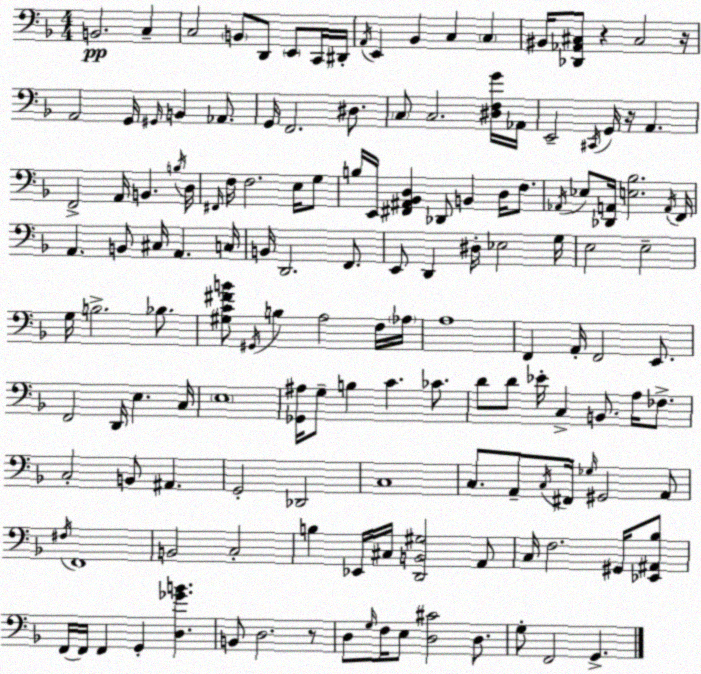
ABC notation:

X:1
T:
M:4/4
L:1/8
K:F clef=bass
!pp!=B,,6 !tenuto!C,2 | C,4 =B,, D,, E,, C,,/2 .^D,,/2 | {/A,,/2} E,,2 B,,2 C,2 C,2 | ^B,,/2 [_D,,_A,,^C,] z2 ^C,4 z/2 |
A,,4 G,,/2 {^G,,/2} =B,,2 _A,,3/2 | G,,/2 F,,6 ^D,3/2 | C, C,6 [^D,F,G]/2 _A,,/2 | !tenuto!E,,4 {/^C,,/2} G,,/2 z/2 A,,3 |
!accent!F,,4 A,,/2 =B,,3 {/=B,/2} D,/2 | {^F,,/2} =F,/2 =F,6 E,/2 G, | =B,/2 E,,/2 [^F,,^A,,_B,,D,]2 _D,, =B,,2 =D,/2 =F,3/2 | {/_A,,/2} _E, [_D,,=A,,]/2 [=E,B,]6 {/=A,,/2} F,,/2 |
A,,3 =B,, ^C,/2 A,,3 =C,/2 | =B,,/2 D,,6 F,,3/2 | E,, D,,2 .^D,/2 _E,4 G,/2 | E,4 !tenuto!E,4 |
G,/2 !accent!=B,6 _B,3/2 | [^G,C^F=B] {/^G,,/2} =B,2 A,4 =F,/2 _A,/2 | A,8 | F,,2 .A,,/2 F,,4 E,,3/2 |
F,,4 D,,/2 E,3 C,/2 | E,8 | [_G,,^A,]/2 !tenuto!=G, =B,2 C3 _C3/2 | D D ._E/2 !accent!C,2 =B,,3/2 A,/2 !accent!_F,3/2 |
.C,4 =B,, ^A,,3 | .G,,4 _D,,4 | C,8 | C,3/2 !tenuto!A,, {/C,/2} ^F,,/2 {_G,/2} ^G,,4 A,, |
{/^F,/2} =F,,8 | =B,,4 .C,4 | =B,2 _E,,/2 ^C,/2 [D,,=B,,^G,]4 A,, | C,/2 F,6 ^G,,/2 [_E,,^A,,B,] |
F,,/2- F,,/2 F,,2 .G,,2 [D,_G=B]3 | =B,, D,6 z | D, {G,/2} F,/2 E, [D,^C]4 D,3/2 | .G, F,,4 !accent!G,,3 |]